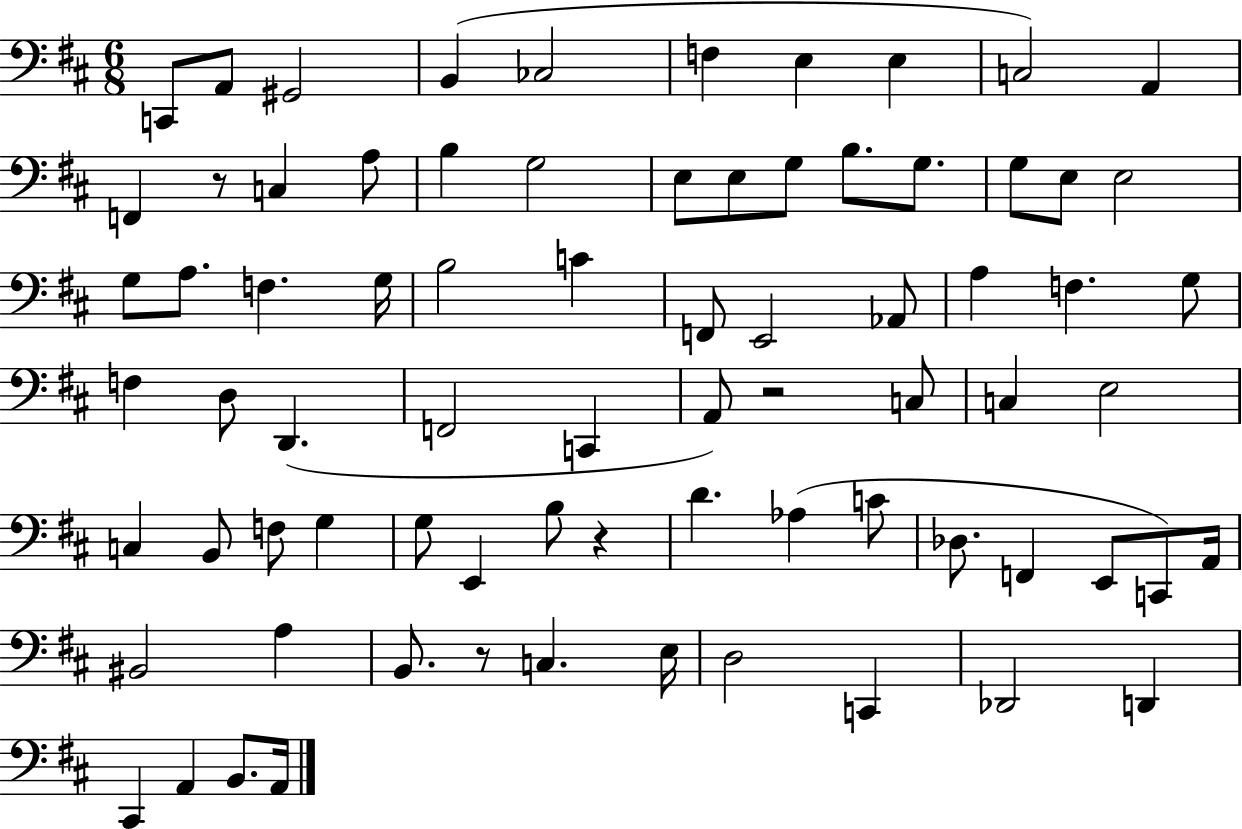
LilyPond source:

{
  \clef bass
  \numericTimeSignature
  \time 6/8
  \key d \major
  c,8 a,8 gis,2 | b,4( ces2 | f4 e4 e4 | c2) a,4 | \break f,4 r8 c4 a8 | b4 g2 | e8 e8 g8 b8. g8. | g8 e8 e2 | \break g8 a8. f4. g16 | b2 c'4 | f,8 e,2 aes,8 | a4 f4. g8 | \break f4 d8 d,4.( | f,2 c,4 | a,8) r2 c8 | c4 e2 | \break c4 b,8 f8 g4 | g8 e,4 b8 r4 | d'4. aes4( c'8 | des8. f,4 e,8 c,8) a,16 | \break bis,2 a4 | b,8. r8 c4. e16 | d2 c,4 | des,2 d,4 | \break cis,4 a,4 b,8. a,16 | \bar "|."
}